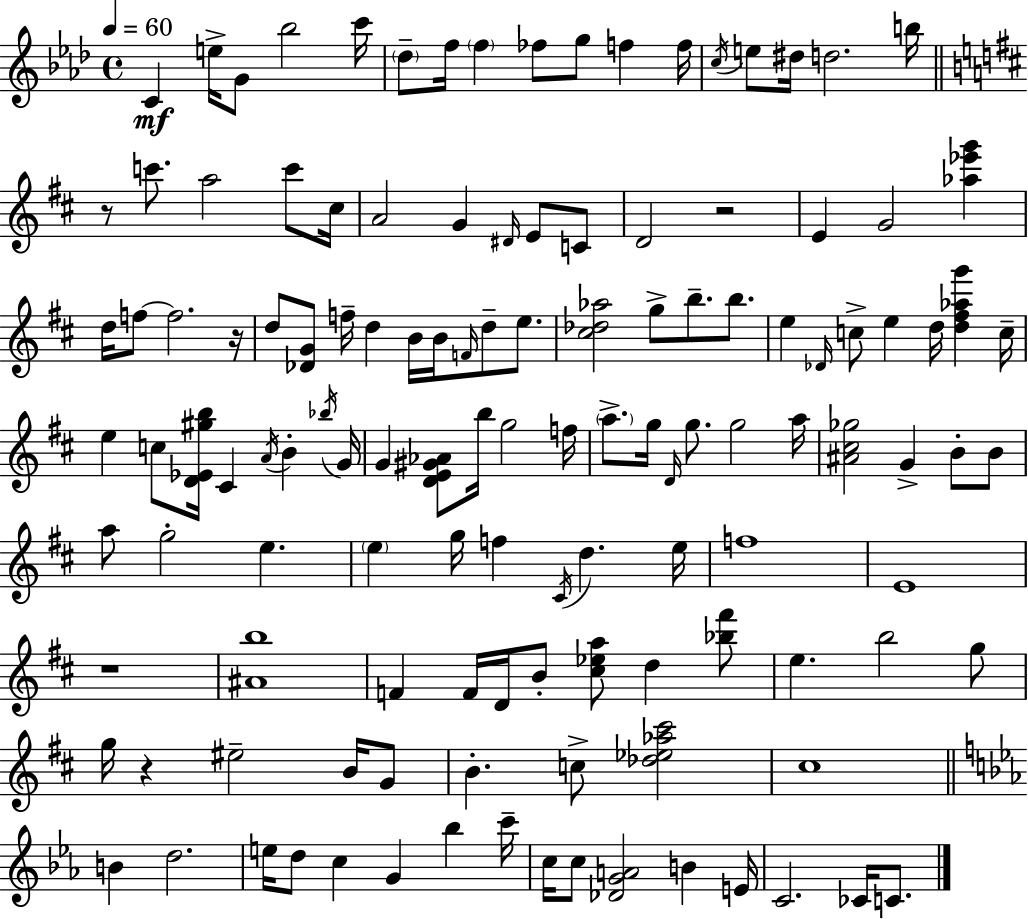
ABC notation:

X:1
T:
M:C
L:1/8
Q:1/4=60
K:Fm
!mf!C2 !accent!=e/2 G b4 c'/2 | !tenuto!d f/2 f2 _f g =f2 =f/2 | {/c/2} =e ^d/2 =d6 =b/2 ||
K:D
z =c'3/2 a4 =c' ^c/2 | A4 G2 {^D/2} E =C | D4 z4 | E2 G4 [_a_e'g']2 |
d/2 =f- =f6 z/2 | d [_DG] !tenuto!=f/2 =d2 B/2 B/2 {=F/2} !tenuto!=d e3/2 | [c_d_a]4 !accent!g !tenuto!b3/2 b3/2 | e2 {_D/2} !accent!=c e2 =d/2 [=df_ag']2 !tenuto!=c/2 |
e2 =c [D_E^gb]/2 ^C2 {/A/2} .B2 {/_b/2} =G/2 | G2 [DE^G_A] b/2 =g4 =f/2 | !accent!a3/2 g/2 {D/2} g3/2 g4 a/2 | [^Ac_g]4 !accent!=G2 .B B |
a .g4 e3 | e2 g/2 =f2 {/C/2} d3 e/2 | =f8 | E8 |
z8 | [^Ab]8 | =F2 =F/2 D/2 .B [c_ea] d2 [_b^f'] | e3 b4 g |
g/2 z2 !tenuto!^e4 B/2 G | .B3 !accent!=c [_d_e_a^c']4 | c8 ||
K:Cm
=B2 d6 | =e/2 d c2 G2 b2 !tenuto!c'/2 | c/2 c [_DG=A]4 =B2 =E/2 | C6 _C/2 =C3/2 |]